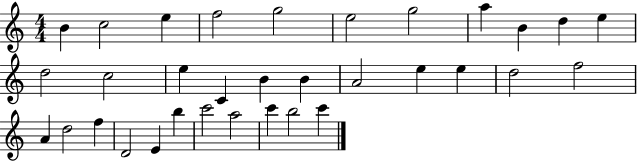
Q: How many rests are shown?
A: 0